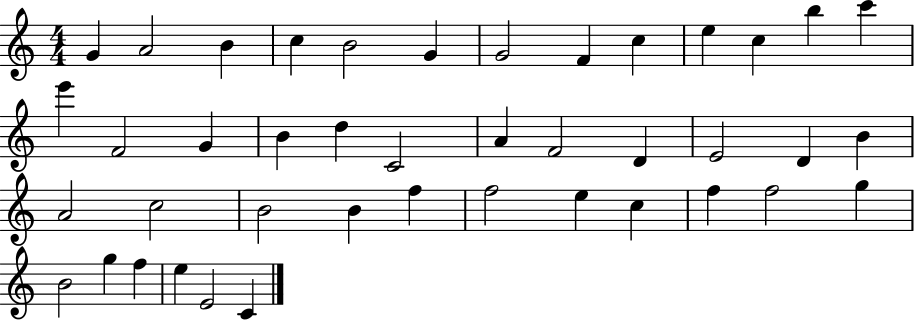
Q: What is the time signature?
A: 4/4